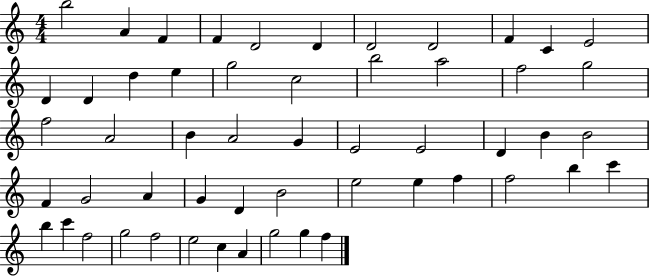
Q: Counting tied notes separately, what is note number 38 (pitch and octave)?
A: E5